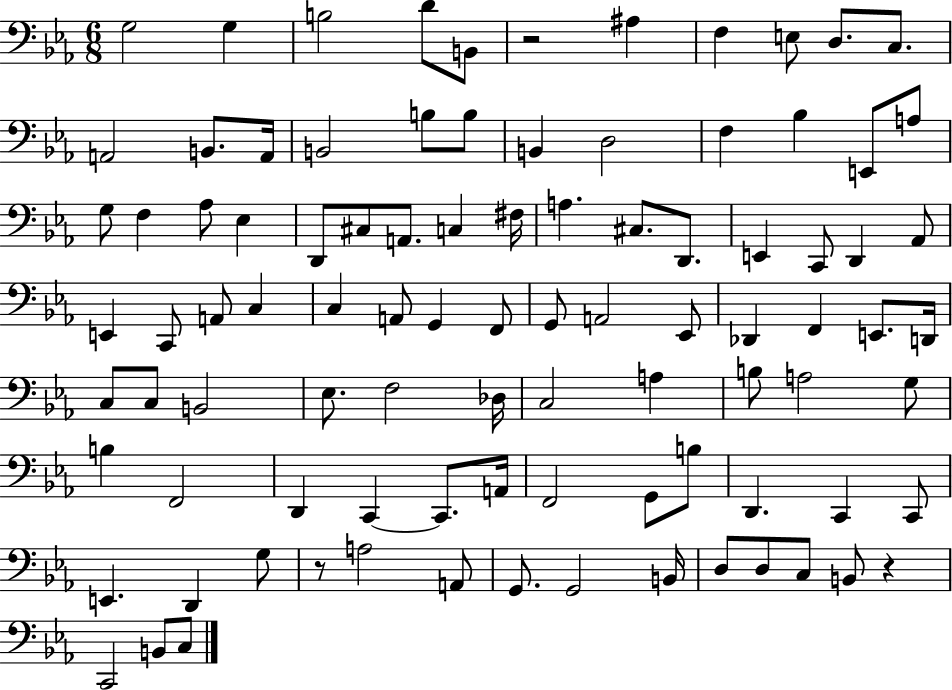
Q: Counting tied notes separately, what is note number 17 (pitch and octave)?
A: B2